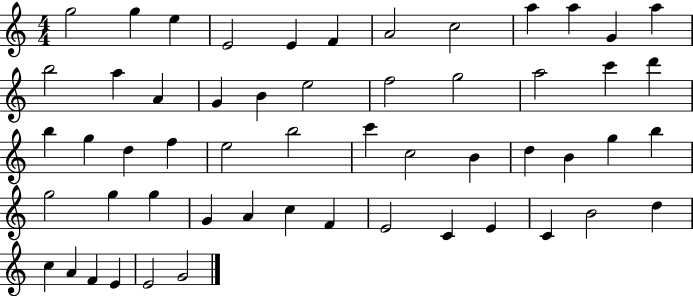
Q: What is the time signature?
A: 4/4